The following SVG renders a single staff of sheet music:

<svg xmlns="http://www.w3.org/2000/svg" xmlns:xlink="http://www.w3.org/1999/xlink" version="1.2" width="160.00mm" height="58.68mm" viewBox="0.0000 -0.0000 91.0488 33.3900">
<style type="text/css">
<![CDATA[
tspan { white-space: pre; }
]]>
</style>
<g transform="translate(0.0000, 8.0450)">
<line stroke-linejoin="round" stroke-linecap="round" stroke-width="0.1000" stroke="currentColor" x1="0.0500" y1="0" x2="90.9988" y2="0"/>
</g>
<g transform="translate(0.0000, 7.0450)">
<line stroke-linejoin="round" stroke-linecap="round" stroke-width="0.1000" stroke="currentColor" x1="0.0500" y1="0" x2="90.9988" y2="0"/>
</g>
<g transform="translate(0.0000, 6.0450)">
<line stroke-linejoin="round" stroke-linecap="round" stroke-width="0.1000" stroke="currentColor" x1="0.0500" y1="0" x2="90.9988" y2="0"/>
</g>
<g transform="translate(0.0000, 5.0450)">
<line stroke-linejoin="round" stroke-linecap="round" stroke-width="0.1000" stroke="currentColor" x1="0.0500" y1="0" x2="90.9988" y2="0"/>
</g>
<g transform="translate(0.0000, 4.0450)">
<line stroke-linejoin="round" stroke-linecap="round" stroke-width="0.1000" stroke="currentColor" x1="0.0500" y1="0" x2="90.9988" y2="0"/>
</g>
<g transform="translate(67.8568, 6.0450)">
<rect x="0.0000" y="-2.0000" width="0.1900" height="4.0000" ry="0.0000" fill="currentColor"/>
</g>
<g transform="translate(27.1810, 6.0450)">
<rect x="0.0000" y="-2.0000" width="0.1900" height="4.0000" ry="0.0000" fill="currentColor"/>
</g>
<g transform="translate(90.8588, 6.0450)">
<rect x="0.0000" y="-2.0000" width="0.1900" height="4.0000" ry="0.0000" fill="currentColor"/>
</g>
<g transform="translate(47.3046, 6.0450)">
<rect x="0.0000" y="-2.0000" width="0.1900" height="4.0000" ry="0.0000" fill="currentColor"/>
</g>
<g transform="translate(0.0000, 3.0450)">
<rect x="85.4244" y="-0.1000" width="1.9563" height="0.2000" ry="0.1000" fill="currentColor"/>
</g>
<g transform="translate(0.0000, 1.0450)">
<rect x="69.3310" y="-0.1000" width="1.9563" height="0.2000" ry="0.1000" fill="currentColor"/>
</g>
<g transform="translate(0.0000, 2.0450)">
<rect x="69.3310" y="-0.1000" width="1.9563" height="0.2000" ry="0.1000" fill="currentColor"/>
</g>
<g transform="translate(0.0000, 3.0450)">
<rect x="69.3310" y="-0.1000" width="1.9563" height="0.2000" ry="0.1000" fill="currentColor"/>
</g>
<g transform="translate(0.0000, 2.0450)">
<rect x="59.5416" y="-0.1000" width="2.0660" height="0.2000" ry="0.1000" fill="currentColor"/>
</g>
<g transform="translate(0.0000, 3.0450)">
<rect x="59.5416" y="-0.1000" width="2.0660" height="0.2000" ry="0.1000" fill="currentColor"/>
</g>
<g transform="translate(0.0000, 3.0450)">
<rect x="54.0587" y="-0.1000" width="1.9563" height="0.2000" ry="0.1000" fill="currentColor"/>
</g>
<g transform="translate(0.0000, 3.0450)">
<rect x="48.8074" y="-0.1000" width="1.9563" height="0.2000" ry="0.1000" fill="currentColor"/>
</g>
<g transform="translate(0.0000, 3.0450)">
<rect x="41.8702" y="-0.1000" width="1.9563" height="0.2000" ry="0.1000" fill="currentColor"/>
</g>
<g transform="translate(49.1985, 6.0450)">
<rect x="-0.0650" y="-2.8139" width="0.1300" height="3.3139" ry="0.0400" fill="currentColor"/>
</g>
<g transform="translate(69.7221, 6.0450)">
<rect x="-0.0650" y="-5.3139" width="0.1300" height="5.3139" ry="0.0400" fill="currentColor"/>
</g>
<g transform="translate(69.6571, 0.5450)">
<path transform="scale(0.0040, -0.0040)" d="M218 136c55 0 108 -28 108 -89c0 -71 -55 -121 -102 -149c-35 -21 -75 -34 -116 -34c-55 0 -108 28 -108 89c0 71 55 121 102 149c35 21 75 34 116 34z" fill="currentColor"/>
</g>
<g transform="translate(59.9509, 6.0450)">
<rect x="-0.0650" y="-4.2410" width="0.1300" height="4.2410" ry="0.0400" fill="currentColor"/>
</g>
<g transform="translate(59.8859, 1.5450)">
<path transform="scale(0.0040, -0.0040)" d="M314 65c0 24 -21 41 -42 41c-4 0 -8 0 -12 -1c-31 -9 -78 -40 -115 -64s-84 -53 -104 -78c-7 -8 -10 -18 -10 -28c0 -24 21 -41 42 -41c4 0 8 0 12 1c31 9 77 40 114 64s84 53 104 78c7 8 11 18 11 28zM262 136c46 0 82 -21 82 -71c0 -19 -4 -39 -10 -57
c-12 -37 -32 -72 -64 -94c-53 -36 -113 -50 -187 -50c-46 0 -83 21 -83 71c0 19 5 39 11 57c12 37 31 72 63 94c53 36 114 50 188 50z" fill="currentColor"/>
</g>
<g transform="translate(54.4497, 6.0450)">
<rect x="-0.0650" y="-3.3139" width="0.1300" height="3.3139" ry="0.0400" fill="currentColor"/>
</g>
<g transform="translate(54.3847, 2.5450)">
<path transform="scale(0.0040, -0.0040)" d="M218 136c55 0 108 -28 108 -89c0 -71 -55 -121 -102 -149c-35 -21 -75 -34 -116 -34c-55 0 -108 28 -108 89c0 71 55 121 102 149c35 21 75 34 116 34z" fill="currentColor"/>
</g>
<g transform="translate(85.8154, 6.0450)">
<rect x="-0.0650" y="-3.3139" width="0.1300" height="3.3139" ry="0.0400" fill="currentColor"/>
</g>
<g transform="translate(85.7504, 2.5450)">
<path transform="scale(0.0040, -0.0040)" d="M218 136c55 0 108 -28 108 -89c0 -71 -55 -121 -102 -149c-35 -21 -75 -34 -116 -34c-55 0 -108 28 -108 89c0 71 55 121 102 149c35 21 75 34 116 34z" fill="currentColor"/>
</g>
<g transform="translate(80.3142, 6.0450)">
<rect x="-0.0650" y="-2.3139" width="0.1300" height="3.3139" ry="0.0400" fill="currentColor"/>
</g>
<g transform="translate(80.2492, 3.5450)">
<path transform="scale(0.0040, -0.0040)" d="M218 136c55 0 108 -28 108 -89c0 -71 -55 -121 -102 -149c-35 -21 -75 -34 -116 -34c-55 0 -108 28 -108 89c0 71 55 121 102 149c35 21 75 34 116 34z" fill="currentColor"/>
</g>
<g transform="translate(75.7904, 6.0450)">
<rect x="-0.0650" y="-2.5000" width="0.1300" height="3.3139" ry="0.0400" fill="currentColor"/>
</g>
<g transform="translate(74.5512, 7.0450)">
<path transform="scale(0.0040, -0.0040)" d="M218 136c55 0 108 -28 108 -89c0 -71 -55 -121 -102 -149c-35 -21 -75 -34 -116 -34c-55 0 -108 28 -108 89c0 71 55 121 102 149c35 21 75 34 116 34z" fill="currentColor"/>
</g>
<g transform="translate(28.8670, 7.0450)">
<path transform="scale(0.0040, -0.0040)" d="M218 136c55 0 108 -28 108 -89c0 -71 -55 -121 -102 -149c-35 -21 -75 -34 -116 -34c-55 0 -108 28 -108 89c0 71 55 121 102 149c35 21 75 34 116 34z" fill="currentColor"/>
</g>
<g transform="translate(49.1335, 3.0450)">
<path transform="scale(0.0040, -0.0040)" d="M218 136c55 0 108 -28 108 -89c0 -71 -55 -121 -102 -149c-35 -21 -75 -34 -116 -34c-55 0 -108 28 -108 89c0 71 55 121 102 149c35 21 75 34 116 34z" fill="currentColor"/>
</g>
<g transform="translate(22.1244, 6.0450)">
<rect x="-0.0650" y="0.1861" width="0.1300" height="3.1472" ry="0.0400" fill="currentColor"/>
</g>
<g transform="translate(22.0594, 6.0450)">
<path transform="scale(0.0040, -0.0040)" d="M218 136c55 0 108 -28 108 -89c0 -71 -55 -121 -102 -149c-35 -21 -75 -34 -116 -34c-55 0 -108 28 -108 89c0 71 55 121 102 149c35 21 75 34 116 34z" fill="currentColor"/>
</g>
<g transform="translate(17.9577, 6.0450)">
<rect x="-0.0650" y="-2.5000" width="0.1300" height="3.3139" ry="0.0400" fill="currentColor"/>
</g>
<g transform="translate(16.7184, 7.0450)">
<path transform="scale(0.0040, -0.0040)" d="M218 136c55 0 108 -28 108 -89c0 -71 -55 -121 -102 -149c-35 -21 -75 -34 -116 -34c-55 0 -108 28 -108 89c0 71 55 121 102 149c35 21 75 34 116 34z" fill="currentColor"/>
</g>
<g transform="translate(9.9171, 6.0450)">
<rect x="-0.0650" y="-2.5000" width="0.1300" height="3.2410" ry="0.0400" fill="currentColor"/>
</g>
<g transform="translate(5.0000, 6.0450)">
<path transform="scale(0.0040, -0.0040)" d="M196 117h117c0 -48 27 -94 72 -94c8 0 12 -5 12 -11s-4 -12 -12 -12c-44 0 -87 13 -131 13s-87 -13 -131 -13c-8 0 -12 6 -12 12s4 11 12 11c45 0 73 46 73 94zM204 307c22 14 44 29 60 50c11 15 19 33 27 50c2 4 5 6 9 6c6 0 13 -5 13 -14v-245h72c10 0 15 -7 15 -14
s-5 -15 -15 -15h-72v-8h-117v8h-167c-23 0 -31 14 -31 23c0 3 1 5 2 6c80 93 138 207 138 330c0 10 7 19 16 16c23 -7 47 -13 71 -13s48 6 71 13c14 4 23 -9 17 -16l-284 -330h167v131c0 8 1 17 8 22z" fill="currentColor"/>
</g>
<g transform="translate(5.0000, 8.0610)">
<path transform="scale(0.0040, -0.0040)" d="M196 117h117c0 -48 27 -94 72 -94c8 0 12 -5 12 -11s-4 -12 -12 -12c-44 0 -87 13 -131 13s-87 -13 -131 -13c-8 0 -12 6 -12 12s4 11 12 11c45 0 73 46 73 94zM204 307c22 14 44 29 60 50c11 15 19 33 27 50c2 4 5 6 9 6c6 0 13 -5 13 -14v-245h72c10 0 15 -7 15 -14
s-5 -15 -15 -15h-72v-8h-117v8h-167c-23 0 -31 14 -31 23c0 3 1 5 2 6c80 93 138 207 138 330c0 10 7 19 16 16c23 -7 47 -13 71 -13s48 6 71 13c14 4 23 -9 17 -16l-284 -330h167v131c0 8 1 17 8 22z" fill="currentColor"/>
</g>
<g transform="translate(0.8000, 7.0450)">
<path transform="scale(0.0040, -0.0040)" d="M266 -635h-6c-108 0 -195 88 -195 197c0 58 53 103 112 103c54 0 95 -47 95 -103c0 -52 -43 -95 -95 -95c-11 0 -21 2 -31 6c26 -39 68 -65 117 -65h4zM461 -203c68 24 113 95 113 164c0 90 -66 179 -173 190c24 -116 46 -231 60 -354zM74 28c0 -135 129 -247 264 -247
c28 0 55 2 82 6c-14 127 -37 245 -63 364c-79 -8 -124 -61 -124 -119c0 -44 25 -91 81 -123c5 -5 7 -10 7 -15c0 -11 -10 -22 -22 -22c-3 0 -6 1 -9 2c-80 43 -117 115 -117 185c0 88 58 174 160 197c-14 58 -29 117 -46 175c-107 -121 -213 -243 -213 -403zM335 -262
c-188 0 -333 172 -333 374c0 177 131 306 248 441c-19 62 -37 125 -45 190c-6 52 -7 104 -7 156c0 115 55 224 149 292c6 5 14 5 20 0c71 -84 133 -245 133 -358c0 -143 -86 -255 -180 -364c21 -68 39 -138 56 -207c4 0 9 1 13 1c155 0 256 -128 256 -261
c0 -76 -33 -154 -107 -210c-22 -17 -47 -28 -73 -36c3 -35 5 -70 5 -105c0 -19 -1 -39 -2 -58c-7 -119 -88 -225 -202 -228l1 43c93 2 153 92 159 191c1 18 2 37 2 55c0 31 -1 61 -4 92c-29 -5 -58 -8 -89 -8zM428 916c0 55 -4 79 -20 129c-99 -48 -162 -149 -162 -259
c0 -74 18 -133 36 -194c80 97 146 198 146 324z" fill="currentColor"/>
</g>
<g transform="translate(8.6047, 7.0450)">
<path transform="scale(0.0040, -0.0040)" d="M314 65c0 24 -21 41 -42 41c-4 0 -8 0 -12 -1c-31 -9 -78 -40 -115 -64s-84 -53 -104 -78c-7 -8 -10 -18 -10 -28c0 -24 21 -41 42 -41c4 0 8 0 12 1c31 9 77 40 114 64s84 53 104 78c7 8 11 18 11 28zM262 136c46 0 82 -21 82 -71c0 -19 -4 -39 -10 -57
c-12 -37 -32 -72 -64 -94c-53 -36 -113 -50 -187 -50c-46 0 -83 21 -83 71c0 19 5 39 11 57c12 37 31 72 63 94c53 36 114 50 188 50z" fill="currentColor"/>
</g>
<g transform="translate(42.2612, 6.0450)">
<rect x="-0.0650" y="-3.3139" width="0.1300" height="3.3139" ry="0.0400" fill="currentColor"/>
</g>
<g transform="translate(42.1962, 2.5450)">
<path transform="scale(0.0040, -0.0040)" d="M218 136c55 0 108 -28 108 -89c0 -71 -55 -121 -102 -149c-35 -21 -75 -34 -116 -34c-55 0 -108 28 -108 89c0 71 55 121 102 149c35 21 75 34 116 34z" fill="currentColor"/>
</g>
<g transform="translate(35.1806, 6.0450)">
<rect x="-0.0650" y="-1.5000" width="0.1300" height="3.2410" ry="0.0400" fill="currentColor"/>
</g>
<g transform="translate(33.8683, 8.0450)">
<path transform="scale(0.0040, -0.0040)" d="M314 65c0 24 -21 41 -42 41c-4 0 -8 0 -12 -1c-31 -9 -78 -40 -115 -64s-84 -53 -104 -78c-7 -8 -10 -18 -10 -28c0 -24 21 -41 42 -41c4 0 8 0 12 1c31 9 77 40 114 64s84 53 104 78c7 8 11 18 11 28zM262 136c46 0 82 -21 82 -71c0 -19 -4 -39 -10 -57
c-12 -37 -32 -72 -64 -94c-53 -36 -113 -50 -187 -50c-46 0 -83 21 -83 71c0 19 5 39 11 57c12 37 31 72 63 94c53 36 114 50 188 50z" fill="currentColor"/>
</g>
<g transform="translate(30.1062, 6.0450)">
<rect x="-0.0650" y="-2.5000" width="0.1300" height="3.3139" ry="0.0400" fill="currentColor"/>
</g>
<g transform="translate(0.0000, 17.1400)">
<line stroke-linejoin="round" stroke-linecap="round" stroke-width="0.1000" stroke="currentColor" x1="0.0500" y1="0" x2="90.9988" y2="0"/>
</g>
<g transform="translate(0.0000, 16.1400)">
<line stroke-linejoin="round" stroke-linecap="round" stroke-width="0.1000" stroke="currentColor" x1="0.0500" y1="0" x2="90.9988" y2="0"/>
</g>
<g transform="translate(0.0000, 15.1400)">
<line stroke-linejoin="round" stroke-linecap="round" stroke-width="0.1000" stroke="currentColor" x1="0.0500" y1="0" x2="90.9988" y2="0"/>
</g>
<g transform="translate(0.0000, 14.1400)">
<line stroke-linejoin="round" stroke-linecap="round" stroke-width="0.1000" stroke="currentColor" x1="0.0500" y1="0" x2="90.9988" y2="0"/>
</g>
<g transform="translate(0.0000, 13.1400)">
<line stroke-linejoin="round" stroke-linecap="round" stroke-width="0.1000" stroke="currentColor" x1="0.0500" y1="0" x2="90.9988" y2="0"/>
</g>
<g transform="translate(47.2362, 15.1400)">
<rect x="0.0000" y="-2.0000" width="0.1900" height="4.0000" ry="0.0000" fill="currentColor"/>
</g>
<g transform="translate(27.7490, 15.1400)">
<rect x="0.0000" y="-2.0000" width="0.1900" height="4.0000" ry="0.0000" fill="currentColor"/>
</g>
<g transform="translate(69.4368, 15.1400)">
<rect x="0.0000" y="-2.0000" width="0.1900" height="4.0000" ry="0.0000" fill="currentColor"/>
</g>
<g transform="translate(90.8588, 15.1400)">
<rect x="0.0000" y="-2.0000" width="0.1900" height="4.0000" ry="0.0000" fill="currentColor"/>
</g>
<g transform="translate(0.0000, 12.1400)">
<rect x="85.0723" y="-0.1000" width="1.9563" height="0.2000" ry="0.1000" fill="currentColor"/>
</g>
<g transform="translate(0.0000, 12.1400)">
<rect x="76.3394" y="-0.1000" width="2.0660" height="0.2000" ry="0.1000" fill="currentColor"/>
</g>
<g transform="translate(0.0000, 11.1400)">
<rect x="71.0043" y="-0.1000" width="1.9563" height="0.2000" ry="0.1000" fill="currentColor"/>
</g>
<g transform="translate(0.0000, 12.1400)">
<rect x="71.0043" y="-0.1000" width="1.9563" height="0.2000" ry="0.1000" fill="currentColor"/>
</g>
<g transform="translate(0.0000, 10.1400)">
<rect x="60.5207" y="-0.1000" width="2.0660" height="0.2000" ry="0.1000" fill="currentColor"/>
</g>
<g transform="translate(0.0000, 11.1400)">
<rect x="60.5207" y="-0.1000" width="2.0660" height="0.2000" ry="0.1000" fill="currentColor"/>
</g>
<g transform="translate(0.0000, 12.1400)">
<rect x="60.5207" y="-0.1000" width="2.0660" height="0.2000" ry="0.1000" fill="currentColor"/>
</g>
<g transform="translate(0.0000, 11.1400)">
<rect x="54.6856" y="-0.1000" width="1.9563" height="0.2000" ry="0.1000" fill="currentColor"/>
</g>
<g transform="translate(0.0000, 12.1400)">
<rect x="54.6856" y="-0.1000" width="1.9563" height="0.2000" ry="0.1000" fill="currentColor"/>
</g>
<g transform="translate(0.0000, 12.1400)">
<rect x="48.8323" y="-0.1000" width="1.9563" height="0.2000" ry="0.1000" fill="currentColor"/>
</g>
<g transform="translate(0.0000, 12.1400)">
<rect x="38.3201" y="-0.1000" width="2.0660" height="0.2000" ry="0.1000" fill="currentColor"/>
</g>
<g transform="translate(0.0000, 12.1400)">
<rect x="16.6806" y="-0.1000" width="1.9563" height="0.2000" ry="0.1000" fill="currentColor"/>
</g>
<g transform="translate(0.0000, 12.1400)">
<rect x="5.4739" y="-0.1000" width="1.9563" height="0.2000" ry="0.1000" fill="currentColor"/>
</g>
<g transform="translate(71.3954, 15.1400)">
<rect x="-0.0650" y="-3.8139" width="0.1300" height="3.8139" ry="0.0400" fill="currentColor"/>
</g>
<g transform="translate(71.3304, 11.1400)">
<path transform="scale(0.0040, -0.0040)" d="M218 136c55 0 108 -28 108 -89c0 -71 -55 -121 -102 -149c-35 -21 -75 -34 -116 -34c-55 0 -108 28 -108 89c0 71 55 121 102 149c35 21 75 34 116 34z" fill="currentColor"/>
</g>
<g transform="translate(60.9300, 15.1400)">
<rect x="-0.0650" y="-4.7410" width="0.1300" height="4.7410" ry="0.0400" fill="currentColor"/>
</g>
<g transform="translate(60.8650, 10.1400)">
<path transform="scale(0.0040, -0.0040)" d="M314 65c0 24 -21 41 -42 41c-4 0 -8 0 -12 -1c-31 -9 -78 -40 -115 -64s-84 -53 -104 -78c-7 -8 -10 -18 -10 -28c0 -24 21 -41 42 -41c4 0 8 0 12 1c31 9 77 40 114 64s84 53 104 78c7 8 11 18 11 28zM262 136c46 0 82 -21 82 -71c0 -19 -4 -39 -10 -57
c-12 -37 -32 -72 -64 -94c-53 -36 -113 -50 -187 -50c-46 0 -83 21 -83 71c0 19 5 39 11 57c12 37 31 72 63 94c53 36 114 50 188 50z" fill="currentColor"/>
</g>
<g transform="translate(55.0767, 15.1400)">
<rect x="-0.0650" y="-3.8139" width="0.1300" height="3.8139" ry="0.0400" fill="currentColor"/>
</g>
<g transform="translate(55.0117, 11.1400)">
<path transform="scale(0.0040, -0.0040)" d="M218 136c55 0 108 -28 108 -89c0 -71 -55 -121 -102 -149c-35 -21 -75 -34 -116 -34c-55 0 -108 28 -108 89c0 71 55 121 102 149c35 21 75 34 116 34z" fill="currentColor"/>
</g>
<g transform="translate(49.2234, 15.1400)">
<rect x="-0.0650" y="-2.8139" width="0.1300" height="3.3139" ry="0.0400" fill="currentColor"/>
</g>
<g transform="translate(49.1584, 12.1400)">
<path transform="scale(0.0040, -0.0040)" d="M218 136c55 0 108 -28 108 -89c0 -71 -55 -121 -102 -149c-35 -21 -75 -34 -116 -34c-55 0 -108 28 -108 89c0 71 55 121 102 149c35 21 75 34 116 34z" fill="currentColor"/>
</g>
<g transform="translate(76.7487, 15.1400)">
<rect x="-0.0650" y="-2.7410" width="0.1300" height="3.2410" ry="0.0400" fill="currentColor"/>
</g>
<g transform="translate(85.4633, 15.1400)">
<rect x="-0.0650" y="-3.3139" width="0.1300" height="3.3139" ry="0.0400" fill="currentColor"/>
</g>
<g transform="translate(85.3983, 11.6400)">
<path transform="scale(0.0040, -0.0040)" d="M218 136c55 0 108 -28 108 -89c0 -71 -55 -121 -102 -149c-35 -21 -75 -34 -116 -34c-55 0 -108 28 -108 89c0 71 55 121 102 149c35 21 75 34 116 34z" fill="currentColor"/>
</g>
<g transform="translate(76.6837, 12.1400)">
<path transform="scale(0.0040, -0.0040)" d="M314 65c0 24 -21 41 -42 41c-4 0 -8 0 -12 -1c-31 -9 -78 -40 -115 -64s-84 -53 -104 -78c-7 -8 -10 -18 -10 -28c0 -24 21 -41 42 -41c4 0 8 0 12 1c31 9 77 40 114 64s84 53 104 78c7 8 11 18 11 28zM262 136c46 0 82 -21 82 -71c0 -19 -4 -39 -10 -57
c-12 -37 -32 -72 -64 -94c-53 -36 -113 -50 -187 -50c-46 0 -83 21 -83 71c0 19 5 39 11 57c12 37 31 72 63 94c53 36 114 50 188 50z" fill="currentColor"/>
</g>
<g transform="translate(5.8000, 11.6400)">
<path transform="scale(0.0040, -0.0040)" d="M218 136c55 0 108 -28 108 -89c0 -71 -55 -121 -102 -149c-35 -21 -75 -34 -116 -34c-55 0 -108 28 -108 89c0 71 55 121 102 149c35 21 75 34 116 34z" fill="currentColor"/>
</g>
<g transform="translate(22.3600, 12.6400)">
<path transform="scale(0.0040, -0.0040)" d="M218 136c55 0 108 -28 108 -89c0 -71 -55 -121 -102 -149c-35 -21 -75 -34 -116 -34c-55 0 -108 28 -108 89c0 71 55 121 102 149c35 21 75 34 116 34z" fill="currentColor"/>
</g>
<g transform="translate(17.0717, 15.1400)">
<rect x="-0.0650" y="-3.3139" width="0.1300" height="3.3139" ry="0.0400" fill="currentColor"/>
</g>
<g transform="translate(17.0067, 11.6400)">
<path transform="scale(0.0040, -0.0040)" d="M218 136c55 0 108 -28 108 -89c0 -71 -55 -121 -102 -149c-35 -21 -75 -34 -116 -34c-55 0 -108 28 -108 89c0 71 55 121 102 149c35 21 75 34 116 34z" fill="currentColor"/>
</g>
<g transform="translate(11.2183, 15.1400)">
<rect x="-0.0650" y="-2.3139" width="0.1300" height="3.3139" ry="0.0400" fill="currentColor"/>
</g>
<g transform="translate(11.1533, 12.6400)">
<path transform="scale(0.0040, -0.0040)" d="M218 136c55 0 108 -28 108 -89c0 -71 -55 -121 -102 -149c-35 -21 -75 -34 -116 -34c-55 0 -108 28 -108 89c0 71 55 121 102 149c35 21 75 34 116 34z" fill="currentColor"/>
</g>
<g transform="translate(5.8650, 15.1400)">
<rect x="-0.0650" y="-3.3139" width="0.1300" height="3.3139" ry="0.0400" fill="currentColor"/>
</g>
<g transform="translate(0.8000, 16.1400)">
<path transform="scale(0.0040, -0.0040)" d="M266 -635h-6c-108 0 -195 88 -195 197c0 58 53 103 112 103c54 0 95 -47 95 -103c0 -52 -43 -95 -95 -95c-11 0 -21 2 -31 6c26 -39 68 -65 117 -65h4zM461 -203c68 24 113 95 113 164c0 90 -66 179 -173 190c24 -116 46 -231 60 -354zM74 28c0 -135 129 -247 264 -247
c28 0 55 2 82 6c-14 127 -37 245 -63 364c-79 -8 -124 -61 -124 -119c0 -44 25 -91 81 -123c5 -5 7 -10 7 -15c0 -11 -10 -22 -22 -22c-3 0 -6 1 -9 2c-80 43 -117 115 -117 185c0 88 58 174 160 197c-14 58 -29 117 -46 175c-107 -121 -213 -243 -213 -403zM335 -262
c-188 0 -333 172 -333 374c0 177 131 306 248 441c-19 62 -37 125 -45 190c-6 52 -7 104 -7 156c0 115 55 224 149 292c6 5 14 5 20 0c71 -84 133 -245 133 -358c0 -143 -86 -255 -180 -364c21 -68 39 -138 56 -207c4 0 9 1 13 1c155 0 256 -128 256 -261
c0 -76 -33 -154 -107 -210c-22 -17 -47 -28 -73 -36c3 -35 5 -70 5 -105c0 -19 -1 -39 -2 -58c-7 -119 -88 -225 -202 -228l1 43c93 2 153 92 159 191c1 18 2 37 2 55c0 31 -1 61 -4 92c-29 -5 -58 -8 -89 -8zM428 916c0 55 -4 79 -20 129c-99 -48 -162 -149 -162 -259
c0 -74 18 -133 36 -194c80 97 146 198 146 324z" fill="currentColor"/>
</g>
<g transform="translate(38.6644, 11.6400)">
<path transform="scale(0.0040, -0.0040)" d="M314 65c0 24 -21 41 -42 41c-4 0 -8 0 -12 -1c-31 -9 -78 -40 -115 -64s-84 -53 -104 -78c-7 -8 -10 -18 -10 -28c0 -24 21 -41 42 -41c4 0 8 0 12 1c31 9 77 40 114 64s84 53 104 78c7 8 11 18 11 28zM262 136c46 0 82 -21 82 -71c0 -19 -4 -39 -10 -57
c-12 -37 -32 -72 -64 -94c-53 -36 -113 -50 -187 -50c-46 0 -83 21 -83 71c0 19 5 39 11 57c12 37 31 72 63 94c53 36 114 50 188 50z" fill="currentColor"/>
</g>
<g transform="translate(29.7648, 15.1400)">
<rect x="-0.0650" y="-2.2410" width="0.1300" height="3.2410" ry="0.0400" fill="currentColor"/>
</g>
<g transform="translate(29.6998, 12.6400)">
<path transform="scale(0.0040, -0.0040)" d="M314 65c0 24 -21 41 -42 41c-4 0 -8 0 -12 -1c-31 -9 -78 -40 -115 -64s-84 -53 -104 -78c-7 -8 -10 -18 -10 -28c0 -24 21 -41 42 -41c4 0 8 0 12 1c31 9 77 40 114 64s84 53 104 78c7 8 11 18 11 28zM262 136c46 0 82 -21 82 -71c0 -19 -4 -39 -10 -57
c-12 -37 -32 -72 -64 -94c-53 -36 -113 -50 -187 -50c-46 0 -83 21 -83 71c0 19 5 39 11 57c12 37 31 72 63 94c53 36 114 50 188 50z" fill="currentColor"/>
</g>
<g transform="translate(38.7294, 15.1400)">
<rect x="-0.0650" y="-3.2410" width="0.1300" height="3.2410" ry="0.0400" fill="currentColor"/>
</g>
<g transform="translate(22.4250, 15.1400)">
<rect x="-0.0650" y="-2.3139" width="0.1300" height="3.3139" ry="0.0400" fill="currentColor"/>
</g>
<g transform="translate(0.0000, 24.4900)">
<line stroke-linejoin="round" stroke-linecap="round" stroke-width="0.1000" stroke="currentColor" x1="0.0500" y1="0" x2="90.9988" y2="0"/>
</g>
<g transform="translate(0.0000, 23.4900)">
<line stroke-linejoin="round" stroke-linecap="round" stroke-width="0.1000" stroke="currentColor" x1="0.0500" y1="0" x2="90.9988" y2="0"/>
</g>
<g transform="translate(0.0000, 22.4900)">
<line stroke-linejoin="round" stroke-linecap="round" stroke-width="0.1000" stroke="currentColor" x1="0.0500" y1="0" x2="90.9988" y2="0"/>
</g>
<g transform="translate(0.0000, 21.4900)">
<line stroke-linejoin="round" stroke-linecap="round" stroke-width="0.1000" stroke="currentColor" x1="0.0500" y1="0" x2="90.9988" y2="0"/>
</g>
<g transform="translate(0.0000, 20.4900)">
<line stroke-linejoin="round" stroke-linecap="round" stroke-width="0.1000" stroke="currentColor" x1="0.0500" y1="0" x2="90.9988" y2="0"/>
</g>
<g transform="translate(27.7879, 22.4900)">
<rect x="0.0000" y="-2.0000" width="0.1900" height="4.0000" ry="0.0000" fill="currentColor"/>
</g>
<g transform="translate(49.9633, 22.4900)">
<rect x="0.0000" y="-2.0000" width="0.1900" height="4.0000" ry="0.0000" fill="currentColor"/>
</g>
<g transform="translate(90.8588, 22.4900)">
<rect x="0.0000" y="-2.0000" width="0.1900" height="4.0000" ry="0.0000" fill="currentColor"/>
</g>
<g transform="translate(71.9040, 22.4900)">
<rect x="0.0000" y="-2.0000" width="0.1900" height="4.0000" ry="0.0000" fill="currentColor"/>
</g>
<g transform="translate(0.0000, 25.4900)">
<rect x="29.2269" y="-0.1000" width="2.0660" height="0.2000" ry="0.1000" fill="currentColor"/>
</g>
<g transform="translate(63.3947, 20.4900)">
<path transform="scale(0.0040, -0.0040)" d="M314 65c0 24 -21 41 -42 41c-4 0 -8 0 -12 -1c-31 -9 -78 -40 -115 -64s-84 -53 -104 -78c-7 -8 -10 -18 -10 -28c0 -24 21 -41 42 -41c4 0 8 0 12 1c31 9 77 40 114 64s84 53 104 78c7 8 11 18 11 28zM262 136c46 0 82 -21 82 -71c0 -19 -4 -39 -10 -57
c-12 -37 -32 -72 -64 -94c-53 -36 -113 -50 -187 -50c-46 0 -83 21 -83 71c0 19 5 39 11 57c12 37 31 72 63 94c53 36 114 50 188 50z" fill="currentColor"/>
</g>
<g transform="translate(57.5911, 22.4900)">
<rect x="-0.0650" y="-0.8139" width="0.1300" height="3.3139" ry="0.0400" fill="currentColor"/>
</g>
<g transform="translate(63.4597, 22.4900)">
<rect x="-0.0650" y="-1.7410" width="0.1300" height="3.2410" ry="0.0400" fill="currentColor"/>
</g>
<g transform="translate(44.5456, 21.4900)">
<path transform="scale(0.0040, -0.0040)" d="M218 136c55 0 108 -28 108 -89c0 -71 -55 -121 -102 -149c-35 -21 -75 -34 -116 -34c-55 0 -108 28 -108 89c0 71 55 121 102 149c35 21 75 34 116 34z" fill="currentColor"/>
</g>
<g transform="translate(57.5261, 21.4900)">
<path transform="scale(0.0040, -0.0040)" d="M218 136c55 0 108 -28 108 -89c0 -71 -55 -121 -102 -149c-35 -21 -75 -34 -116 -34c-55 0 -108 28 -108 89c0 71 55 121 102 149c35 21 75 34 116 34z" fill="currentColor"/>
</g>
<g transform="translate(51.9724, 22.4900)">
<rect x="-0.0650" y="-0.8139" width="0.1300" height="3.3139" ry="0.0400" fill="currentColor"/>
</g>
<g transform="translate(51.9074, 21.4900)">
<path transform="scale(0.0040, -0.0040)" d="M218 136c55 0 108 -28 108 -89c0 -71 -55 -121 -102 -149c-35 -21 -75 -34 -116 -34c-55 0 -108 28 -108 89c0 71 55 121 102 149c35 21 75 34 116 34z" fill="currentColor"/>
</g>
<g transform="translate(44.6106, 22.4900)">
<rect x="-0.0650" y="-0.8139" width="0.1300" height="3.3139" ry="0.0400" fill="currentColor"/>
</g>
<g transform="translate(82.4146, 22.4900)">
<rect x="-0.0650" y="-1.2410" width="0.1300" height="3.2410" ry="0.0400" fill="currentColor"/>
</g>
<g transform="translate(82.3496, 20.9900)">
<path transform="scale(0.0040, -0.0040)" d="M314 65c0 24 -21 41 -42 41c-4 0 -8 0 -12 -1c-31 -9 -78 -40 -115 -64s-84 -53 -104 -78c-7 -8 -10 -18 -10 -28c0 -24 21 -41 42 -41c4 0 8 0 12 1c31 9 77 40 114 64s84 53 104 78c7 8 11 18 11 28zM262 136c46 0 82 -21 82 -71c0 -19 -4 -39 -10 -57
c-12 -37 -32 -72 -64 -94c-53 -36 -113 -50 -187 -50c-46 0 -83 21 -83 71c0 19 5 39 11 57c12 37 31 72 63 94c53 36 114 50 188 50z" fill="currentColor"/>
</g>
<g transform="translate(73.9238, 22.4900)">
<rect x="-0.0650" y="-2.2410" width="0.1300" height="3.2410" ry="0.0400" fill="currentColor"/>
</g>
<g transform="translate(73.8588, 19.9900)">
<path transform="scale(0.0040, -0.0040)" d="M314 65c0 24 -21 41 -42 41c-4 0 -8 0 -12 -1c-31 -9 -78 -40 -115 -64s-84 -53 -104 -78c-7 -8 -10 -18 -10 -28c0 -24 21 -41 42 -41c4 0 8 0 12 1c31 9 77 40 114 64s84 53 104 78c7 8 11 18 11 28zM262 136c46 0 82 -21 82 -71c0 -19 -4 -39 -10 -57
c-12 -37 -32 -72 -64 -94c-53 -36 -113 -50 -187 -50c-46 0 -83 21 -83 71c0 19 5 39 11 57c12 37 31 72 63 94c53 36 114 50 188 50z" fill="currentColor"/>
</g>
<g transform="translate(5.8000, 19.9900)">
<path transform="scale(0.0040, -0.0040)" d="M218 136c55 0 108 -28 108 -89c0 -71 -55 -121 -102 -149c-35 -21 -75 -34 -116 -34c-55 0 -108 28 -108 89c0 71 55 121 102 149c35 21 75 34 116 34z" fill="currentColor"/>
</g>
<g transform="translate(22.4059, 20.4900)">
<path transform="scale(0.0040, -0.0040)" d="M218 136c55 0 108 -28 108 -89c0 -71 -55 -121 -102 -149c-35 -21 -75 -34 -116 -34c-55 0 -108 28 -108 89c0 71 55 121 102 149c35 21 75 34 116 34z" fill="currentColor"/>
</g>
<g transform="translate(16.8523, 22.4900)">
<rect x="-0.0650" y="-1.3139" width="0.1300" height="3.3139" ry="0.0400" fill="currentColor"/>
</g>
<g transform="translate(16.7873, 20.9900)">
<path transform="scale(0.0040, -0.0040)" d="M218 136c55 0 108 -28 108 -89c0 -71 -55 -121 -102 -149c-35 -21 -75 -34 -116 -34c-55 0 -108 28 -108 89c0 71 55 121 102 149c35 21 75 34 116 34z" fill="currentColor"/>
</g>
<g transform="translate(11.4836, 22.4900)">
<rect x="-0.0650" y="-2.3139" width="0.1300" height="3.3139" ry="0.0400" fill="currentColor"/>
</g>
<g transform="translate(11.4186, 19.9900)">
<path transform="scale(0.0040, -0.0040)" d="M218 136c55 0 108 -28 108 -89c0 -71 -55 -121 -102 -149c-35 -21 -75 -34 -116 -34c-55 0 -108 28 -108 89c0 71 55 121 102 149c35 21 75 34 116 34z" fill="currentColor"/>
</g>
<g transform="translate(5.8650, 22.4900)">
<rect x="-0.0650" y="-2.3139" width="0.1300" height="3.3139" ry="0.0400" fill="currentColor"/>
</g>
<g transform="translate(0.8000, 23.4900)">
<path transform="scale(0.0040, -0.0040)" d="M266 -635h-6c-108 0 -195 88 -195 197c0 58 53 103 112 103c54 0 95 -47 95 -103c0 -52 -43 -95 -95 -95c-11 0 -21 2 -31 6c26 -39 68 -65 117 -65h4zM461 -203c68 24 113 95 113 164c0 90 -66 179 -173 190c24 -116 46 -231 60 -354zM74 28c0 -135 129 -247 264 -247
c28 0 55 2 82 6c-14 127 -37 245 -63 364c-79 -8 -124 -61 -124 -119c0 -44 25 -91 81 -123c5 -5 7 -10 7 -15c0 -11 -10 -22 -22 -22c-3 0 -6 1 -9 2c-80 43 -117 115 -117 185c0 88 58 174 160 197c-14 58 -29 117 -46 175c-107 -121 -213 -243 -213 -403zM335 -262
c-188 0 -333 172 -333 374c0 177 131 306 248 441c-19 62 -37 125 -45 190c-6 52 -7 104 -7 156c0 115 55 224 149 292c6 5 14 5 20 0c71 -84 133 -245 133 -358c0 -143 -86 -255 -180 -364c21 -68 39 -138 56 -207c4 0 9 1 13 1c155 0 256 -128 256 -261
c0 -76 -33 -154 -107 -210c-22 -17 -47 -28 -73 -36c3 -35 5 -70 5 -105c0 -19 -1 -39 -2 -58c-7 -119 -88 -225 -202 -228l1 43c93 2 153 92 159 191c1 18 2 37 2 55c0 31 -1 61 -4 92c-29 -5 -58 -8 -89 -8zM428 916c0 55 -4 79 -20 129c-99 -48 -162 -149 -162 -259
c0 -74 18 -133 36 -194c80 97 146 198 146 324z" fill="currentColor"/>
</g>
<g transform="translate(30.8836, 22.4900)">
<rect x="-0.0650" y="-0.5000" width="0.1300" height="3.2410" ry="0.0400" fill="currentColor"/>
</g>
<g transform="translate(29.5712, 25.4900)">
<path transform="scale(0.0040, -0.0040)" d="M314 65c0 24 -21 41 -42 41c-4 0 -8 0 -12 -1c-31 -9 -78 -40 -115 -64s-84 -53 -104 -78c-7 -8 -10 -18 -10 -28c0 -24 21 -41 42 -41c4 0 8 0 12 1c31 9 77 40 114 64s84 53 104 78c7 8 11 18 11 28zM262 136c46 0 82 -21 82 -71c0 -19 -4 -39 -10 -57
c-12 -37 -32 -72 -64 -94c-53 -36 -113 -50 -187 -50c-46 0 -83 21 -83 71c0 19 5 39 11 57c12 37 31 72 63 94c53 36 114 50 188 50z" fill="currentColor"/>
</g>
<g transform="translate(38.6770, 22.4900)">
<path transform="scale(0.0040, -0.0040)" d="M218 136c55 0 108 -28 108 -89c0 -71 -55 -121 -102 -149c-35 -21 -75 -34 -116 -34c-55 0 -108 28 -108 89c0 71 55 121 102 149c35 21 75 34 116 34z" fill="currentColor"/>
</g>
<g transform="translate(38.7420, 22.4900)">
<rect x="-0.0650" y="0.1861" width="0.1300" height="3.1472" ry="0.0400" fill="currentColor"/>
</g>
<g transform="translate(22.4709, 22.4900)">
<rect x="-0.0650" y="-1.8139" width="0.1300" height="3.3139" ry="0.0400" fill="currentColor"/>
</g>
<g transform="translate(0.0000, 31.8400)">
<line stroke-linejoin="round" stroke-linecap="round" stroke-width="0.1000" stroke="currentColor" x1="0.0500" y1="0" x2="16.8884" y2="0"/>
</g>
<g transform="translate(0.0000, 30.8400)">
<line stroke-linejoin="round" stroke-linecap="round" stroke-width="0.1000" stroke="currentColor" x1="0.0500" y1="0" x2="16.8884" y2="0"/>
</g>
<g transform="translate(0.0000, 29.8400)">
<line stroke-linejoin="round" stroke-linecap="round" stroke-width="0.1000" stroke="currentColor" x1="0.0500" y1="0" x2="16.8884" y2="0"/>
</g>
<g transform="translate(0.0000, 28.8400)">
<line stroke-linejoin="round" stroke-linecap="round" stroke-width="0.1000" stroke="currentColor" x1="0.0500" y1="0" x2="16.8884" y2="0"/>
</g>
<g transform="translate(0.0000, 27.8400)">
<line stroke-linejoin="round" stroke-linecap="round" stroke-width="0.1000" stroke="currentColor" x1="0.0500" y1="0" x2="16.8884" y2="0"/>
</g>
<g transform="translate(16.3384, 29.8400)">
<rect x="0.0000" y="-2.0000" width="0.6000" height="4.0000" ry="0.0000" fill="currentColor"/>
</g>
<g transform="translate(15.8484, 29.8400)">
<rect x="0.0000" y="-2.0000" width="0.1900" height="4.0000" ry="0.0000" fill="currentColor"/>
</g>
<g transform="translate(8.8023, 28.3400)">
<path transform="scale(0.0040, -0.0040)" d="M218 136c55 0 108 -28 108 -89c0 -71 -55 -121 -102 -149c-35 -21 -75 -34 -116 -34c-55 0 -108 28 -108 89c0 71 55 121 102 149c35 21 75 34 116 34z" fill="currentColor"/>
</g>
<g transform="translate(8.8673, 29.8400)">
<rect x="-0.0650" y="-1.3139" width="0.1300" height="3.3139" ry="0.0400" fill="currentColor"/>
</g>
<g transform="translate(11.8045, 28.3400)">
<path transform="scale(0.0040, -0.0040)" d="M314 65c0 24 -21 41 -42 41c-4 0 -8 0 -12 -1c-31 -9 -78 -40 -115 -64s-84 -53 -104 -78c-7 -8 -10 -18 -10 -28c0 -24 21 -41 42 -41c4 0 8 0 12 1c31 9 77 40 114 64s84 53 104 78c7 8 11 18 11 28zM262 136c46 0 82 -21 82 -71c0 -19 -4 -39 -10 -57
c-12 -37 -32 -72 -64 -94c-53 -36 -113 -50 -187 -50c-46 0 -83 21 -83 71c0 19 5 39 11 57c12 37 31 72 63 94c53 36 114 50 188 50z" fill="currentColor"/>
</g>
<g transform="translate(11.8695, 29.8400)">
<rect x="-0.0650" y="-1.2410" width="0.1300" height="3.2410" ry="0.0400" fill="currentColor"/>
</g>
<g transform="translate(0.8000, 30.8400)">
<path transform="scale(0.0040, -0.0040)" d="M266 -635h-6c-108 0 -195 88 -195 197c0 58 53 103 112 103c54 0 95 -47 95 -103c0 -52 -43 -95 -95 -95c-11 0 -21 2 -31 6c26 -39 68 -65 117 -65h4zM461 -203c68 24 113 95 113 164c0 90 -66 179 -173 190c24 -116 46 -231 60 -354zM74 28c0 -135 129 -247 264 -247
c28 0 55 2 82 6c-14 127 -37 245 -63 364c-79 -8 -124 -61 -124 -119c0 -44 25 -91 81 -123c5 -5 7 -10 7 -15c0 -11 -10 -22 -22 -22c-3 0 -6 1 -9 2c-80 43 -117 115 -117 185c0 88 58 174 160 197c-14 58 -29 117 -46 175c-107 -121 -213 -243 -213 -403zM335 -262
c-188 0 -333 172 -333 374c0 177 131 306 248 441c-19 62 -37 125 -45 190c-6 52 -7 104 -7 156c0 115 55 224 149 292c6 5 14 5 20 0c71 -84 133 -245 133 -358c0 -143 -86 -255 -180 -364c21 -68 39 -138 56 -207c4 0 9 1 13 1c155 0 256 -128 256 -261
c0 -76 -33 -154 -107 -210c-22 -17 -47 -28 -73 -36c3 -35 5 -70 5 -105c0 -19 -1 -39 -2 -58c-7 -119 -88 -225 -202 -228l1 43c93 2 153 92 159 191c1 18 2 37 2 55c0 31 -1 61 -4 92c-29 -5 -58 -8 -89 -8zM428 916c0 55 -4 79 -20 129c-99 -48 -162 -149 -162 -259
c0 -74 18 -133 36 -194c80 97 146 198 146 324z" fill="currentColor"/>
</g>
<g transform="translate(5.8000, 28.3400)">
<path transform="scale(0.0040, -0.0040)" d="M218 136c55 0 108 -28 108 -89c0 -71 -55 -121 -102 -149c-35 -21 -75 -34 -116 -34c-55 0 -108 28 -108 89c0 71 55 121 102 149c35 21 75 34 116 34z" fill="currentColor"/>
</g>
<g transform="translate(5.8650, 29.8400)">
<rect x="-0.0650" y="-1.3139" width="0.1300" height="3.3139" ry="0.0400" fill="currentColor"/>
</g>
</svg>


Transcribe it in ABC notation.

X:1
T:
M:4/4
L:1/8
K:C
G4 G2 B2 | G2 E4 b2 | a2 b2 d'4 | f'2 G2 g2 b2 |
b2 g2 b2 g2 | g4 b4 | a2 c'2 e'4 | c'2 a4 b2 |
g2 g2 e2 f2 | C4 B2 d2 | d2 d2 f4 | g4 e4 |
e2 e2 e4 |]